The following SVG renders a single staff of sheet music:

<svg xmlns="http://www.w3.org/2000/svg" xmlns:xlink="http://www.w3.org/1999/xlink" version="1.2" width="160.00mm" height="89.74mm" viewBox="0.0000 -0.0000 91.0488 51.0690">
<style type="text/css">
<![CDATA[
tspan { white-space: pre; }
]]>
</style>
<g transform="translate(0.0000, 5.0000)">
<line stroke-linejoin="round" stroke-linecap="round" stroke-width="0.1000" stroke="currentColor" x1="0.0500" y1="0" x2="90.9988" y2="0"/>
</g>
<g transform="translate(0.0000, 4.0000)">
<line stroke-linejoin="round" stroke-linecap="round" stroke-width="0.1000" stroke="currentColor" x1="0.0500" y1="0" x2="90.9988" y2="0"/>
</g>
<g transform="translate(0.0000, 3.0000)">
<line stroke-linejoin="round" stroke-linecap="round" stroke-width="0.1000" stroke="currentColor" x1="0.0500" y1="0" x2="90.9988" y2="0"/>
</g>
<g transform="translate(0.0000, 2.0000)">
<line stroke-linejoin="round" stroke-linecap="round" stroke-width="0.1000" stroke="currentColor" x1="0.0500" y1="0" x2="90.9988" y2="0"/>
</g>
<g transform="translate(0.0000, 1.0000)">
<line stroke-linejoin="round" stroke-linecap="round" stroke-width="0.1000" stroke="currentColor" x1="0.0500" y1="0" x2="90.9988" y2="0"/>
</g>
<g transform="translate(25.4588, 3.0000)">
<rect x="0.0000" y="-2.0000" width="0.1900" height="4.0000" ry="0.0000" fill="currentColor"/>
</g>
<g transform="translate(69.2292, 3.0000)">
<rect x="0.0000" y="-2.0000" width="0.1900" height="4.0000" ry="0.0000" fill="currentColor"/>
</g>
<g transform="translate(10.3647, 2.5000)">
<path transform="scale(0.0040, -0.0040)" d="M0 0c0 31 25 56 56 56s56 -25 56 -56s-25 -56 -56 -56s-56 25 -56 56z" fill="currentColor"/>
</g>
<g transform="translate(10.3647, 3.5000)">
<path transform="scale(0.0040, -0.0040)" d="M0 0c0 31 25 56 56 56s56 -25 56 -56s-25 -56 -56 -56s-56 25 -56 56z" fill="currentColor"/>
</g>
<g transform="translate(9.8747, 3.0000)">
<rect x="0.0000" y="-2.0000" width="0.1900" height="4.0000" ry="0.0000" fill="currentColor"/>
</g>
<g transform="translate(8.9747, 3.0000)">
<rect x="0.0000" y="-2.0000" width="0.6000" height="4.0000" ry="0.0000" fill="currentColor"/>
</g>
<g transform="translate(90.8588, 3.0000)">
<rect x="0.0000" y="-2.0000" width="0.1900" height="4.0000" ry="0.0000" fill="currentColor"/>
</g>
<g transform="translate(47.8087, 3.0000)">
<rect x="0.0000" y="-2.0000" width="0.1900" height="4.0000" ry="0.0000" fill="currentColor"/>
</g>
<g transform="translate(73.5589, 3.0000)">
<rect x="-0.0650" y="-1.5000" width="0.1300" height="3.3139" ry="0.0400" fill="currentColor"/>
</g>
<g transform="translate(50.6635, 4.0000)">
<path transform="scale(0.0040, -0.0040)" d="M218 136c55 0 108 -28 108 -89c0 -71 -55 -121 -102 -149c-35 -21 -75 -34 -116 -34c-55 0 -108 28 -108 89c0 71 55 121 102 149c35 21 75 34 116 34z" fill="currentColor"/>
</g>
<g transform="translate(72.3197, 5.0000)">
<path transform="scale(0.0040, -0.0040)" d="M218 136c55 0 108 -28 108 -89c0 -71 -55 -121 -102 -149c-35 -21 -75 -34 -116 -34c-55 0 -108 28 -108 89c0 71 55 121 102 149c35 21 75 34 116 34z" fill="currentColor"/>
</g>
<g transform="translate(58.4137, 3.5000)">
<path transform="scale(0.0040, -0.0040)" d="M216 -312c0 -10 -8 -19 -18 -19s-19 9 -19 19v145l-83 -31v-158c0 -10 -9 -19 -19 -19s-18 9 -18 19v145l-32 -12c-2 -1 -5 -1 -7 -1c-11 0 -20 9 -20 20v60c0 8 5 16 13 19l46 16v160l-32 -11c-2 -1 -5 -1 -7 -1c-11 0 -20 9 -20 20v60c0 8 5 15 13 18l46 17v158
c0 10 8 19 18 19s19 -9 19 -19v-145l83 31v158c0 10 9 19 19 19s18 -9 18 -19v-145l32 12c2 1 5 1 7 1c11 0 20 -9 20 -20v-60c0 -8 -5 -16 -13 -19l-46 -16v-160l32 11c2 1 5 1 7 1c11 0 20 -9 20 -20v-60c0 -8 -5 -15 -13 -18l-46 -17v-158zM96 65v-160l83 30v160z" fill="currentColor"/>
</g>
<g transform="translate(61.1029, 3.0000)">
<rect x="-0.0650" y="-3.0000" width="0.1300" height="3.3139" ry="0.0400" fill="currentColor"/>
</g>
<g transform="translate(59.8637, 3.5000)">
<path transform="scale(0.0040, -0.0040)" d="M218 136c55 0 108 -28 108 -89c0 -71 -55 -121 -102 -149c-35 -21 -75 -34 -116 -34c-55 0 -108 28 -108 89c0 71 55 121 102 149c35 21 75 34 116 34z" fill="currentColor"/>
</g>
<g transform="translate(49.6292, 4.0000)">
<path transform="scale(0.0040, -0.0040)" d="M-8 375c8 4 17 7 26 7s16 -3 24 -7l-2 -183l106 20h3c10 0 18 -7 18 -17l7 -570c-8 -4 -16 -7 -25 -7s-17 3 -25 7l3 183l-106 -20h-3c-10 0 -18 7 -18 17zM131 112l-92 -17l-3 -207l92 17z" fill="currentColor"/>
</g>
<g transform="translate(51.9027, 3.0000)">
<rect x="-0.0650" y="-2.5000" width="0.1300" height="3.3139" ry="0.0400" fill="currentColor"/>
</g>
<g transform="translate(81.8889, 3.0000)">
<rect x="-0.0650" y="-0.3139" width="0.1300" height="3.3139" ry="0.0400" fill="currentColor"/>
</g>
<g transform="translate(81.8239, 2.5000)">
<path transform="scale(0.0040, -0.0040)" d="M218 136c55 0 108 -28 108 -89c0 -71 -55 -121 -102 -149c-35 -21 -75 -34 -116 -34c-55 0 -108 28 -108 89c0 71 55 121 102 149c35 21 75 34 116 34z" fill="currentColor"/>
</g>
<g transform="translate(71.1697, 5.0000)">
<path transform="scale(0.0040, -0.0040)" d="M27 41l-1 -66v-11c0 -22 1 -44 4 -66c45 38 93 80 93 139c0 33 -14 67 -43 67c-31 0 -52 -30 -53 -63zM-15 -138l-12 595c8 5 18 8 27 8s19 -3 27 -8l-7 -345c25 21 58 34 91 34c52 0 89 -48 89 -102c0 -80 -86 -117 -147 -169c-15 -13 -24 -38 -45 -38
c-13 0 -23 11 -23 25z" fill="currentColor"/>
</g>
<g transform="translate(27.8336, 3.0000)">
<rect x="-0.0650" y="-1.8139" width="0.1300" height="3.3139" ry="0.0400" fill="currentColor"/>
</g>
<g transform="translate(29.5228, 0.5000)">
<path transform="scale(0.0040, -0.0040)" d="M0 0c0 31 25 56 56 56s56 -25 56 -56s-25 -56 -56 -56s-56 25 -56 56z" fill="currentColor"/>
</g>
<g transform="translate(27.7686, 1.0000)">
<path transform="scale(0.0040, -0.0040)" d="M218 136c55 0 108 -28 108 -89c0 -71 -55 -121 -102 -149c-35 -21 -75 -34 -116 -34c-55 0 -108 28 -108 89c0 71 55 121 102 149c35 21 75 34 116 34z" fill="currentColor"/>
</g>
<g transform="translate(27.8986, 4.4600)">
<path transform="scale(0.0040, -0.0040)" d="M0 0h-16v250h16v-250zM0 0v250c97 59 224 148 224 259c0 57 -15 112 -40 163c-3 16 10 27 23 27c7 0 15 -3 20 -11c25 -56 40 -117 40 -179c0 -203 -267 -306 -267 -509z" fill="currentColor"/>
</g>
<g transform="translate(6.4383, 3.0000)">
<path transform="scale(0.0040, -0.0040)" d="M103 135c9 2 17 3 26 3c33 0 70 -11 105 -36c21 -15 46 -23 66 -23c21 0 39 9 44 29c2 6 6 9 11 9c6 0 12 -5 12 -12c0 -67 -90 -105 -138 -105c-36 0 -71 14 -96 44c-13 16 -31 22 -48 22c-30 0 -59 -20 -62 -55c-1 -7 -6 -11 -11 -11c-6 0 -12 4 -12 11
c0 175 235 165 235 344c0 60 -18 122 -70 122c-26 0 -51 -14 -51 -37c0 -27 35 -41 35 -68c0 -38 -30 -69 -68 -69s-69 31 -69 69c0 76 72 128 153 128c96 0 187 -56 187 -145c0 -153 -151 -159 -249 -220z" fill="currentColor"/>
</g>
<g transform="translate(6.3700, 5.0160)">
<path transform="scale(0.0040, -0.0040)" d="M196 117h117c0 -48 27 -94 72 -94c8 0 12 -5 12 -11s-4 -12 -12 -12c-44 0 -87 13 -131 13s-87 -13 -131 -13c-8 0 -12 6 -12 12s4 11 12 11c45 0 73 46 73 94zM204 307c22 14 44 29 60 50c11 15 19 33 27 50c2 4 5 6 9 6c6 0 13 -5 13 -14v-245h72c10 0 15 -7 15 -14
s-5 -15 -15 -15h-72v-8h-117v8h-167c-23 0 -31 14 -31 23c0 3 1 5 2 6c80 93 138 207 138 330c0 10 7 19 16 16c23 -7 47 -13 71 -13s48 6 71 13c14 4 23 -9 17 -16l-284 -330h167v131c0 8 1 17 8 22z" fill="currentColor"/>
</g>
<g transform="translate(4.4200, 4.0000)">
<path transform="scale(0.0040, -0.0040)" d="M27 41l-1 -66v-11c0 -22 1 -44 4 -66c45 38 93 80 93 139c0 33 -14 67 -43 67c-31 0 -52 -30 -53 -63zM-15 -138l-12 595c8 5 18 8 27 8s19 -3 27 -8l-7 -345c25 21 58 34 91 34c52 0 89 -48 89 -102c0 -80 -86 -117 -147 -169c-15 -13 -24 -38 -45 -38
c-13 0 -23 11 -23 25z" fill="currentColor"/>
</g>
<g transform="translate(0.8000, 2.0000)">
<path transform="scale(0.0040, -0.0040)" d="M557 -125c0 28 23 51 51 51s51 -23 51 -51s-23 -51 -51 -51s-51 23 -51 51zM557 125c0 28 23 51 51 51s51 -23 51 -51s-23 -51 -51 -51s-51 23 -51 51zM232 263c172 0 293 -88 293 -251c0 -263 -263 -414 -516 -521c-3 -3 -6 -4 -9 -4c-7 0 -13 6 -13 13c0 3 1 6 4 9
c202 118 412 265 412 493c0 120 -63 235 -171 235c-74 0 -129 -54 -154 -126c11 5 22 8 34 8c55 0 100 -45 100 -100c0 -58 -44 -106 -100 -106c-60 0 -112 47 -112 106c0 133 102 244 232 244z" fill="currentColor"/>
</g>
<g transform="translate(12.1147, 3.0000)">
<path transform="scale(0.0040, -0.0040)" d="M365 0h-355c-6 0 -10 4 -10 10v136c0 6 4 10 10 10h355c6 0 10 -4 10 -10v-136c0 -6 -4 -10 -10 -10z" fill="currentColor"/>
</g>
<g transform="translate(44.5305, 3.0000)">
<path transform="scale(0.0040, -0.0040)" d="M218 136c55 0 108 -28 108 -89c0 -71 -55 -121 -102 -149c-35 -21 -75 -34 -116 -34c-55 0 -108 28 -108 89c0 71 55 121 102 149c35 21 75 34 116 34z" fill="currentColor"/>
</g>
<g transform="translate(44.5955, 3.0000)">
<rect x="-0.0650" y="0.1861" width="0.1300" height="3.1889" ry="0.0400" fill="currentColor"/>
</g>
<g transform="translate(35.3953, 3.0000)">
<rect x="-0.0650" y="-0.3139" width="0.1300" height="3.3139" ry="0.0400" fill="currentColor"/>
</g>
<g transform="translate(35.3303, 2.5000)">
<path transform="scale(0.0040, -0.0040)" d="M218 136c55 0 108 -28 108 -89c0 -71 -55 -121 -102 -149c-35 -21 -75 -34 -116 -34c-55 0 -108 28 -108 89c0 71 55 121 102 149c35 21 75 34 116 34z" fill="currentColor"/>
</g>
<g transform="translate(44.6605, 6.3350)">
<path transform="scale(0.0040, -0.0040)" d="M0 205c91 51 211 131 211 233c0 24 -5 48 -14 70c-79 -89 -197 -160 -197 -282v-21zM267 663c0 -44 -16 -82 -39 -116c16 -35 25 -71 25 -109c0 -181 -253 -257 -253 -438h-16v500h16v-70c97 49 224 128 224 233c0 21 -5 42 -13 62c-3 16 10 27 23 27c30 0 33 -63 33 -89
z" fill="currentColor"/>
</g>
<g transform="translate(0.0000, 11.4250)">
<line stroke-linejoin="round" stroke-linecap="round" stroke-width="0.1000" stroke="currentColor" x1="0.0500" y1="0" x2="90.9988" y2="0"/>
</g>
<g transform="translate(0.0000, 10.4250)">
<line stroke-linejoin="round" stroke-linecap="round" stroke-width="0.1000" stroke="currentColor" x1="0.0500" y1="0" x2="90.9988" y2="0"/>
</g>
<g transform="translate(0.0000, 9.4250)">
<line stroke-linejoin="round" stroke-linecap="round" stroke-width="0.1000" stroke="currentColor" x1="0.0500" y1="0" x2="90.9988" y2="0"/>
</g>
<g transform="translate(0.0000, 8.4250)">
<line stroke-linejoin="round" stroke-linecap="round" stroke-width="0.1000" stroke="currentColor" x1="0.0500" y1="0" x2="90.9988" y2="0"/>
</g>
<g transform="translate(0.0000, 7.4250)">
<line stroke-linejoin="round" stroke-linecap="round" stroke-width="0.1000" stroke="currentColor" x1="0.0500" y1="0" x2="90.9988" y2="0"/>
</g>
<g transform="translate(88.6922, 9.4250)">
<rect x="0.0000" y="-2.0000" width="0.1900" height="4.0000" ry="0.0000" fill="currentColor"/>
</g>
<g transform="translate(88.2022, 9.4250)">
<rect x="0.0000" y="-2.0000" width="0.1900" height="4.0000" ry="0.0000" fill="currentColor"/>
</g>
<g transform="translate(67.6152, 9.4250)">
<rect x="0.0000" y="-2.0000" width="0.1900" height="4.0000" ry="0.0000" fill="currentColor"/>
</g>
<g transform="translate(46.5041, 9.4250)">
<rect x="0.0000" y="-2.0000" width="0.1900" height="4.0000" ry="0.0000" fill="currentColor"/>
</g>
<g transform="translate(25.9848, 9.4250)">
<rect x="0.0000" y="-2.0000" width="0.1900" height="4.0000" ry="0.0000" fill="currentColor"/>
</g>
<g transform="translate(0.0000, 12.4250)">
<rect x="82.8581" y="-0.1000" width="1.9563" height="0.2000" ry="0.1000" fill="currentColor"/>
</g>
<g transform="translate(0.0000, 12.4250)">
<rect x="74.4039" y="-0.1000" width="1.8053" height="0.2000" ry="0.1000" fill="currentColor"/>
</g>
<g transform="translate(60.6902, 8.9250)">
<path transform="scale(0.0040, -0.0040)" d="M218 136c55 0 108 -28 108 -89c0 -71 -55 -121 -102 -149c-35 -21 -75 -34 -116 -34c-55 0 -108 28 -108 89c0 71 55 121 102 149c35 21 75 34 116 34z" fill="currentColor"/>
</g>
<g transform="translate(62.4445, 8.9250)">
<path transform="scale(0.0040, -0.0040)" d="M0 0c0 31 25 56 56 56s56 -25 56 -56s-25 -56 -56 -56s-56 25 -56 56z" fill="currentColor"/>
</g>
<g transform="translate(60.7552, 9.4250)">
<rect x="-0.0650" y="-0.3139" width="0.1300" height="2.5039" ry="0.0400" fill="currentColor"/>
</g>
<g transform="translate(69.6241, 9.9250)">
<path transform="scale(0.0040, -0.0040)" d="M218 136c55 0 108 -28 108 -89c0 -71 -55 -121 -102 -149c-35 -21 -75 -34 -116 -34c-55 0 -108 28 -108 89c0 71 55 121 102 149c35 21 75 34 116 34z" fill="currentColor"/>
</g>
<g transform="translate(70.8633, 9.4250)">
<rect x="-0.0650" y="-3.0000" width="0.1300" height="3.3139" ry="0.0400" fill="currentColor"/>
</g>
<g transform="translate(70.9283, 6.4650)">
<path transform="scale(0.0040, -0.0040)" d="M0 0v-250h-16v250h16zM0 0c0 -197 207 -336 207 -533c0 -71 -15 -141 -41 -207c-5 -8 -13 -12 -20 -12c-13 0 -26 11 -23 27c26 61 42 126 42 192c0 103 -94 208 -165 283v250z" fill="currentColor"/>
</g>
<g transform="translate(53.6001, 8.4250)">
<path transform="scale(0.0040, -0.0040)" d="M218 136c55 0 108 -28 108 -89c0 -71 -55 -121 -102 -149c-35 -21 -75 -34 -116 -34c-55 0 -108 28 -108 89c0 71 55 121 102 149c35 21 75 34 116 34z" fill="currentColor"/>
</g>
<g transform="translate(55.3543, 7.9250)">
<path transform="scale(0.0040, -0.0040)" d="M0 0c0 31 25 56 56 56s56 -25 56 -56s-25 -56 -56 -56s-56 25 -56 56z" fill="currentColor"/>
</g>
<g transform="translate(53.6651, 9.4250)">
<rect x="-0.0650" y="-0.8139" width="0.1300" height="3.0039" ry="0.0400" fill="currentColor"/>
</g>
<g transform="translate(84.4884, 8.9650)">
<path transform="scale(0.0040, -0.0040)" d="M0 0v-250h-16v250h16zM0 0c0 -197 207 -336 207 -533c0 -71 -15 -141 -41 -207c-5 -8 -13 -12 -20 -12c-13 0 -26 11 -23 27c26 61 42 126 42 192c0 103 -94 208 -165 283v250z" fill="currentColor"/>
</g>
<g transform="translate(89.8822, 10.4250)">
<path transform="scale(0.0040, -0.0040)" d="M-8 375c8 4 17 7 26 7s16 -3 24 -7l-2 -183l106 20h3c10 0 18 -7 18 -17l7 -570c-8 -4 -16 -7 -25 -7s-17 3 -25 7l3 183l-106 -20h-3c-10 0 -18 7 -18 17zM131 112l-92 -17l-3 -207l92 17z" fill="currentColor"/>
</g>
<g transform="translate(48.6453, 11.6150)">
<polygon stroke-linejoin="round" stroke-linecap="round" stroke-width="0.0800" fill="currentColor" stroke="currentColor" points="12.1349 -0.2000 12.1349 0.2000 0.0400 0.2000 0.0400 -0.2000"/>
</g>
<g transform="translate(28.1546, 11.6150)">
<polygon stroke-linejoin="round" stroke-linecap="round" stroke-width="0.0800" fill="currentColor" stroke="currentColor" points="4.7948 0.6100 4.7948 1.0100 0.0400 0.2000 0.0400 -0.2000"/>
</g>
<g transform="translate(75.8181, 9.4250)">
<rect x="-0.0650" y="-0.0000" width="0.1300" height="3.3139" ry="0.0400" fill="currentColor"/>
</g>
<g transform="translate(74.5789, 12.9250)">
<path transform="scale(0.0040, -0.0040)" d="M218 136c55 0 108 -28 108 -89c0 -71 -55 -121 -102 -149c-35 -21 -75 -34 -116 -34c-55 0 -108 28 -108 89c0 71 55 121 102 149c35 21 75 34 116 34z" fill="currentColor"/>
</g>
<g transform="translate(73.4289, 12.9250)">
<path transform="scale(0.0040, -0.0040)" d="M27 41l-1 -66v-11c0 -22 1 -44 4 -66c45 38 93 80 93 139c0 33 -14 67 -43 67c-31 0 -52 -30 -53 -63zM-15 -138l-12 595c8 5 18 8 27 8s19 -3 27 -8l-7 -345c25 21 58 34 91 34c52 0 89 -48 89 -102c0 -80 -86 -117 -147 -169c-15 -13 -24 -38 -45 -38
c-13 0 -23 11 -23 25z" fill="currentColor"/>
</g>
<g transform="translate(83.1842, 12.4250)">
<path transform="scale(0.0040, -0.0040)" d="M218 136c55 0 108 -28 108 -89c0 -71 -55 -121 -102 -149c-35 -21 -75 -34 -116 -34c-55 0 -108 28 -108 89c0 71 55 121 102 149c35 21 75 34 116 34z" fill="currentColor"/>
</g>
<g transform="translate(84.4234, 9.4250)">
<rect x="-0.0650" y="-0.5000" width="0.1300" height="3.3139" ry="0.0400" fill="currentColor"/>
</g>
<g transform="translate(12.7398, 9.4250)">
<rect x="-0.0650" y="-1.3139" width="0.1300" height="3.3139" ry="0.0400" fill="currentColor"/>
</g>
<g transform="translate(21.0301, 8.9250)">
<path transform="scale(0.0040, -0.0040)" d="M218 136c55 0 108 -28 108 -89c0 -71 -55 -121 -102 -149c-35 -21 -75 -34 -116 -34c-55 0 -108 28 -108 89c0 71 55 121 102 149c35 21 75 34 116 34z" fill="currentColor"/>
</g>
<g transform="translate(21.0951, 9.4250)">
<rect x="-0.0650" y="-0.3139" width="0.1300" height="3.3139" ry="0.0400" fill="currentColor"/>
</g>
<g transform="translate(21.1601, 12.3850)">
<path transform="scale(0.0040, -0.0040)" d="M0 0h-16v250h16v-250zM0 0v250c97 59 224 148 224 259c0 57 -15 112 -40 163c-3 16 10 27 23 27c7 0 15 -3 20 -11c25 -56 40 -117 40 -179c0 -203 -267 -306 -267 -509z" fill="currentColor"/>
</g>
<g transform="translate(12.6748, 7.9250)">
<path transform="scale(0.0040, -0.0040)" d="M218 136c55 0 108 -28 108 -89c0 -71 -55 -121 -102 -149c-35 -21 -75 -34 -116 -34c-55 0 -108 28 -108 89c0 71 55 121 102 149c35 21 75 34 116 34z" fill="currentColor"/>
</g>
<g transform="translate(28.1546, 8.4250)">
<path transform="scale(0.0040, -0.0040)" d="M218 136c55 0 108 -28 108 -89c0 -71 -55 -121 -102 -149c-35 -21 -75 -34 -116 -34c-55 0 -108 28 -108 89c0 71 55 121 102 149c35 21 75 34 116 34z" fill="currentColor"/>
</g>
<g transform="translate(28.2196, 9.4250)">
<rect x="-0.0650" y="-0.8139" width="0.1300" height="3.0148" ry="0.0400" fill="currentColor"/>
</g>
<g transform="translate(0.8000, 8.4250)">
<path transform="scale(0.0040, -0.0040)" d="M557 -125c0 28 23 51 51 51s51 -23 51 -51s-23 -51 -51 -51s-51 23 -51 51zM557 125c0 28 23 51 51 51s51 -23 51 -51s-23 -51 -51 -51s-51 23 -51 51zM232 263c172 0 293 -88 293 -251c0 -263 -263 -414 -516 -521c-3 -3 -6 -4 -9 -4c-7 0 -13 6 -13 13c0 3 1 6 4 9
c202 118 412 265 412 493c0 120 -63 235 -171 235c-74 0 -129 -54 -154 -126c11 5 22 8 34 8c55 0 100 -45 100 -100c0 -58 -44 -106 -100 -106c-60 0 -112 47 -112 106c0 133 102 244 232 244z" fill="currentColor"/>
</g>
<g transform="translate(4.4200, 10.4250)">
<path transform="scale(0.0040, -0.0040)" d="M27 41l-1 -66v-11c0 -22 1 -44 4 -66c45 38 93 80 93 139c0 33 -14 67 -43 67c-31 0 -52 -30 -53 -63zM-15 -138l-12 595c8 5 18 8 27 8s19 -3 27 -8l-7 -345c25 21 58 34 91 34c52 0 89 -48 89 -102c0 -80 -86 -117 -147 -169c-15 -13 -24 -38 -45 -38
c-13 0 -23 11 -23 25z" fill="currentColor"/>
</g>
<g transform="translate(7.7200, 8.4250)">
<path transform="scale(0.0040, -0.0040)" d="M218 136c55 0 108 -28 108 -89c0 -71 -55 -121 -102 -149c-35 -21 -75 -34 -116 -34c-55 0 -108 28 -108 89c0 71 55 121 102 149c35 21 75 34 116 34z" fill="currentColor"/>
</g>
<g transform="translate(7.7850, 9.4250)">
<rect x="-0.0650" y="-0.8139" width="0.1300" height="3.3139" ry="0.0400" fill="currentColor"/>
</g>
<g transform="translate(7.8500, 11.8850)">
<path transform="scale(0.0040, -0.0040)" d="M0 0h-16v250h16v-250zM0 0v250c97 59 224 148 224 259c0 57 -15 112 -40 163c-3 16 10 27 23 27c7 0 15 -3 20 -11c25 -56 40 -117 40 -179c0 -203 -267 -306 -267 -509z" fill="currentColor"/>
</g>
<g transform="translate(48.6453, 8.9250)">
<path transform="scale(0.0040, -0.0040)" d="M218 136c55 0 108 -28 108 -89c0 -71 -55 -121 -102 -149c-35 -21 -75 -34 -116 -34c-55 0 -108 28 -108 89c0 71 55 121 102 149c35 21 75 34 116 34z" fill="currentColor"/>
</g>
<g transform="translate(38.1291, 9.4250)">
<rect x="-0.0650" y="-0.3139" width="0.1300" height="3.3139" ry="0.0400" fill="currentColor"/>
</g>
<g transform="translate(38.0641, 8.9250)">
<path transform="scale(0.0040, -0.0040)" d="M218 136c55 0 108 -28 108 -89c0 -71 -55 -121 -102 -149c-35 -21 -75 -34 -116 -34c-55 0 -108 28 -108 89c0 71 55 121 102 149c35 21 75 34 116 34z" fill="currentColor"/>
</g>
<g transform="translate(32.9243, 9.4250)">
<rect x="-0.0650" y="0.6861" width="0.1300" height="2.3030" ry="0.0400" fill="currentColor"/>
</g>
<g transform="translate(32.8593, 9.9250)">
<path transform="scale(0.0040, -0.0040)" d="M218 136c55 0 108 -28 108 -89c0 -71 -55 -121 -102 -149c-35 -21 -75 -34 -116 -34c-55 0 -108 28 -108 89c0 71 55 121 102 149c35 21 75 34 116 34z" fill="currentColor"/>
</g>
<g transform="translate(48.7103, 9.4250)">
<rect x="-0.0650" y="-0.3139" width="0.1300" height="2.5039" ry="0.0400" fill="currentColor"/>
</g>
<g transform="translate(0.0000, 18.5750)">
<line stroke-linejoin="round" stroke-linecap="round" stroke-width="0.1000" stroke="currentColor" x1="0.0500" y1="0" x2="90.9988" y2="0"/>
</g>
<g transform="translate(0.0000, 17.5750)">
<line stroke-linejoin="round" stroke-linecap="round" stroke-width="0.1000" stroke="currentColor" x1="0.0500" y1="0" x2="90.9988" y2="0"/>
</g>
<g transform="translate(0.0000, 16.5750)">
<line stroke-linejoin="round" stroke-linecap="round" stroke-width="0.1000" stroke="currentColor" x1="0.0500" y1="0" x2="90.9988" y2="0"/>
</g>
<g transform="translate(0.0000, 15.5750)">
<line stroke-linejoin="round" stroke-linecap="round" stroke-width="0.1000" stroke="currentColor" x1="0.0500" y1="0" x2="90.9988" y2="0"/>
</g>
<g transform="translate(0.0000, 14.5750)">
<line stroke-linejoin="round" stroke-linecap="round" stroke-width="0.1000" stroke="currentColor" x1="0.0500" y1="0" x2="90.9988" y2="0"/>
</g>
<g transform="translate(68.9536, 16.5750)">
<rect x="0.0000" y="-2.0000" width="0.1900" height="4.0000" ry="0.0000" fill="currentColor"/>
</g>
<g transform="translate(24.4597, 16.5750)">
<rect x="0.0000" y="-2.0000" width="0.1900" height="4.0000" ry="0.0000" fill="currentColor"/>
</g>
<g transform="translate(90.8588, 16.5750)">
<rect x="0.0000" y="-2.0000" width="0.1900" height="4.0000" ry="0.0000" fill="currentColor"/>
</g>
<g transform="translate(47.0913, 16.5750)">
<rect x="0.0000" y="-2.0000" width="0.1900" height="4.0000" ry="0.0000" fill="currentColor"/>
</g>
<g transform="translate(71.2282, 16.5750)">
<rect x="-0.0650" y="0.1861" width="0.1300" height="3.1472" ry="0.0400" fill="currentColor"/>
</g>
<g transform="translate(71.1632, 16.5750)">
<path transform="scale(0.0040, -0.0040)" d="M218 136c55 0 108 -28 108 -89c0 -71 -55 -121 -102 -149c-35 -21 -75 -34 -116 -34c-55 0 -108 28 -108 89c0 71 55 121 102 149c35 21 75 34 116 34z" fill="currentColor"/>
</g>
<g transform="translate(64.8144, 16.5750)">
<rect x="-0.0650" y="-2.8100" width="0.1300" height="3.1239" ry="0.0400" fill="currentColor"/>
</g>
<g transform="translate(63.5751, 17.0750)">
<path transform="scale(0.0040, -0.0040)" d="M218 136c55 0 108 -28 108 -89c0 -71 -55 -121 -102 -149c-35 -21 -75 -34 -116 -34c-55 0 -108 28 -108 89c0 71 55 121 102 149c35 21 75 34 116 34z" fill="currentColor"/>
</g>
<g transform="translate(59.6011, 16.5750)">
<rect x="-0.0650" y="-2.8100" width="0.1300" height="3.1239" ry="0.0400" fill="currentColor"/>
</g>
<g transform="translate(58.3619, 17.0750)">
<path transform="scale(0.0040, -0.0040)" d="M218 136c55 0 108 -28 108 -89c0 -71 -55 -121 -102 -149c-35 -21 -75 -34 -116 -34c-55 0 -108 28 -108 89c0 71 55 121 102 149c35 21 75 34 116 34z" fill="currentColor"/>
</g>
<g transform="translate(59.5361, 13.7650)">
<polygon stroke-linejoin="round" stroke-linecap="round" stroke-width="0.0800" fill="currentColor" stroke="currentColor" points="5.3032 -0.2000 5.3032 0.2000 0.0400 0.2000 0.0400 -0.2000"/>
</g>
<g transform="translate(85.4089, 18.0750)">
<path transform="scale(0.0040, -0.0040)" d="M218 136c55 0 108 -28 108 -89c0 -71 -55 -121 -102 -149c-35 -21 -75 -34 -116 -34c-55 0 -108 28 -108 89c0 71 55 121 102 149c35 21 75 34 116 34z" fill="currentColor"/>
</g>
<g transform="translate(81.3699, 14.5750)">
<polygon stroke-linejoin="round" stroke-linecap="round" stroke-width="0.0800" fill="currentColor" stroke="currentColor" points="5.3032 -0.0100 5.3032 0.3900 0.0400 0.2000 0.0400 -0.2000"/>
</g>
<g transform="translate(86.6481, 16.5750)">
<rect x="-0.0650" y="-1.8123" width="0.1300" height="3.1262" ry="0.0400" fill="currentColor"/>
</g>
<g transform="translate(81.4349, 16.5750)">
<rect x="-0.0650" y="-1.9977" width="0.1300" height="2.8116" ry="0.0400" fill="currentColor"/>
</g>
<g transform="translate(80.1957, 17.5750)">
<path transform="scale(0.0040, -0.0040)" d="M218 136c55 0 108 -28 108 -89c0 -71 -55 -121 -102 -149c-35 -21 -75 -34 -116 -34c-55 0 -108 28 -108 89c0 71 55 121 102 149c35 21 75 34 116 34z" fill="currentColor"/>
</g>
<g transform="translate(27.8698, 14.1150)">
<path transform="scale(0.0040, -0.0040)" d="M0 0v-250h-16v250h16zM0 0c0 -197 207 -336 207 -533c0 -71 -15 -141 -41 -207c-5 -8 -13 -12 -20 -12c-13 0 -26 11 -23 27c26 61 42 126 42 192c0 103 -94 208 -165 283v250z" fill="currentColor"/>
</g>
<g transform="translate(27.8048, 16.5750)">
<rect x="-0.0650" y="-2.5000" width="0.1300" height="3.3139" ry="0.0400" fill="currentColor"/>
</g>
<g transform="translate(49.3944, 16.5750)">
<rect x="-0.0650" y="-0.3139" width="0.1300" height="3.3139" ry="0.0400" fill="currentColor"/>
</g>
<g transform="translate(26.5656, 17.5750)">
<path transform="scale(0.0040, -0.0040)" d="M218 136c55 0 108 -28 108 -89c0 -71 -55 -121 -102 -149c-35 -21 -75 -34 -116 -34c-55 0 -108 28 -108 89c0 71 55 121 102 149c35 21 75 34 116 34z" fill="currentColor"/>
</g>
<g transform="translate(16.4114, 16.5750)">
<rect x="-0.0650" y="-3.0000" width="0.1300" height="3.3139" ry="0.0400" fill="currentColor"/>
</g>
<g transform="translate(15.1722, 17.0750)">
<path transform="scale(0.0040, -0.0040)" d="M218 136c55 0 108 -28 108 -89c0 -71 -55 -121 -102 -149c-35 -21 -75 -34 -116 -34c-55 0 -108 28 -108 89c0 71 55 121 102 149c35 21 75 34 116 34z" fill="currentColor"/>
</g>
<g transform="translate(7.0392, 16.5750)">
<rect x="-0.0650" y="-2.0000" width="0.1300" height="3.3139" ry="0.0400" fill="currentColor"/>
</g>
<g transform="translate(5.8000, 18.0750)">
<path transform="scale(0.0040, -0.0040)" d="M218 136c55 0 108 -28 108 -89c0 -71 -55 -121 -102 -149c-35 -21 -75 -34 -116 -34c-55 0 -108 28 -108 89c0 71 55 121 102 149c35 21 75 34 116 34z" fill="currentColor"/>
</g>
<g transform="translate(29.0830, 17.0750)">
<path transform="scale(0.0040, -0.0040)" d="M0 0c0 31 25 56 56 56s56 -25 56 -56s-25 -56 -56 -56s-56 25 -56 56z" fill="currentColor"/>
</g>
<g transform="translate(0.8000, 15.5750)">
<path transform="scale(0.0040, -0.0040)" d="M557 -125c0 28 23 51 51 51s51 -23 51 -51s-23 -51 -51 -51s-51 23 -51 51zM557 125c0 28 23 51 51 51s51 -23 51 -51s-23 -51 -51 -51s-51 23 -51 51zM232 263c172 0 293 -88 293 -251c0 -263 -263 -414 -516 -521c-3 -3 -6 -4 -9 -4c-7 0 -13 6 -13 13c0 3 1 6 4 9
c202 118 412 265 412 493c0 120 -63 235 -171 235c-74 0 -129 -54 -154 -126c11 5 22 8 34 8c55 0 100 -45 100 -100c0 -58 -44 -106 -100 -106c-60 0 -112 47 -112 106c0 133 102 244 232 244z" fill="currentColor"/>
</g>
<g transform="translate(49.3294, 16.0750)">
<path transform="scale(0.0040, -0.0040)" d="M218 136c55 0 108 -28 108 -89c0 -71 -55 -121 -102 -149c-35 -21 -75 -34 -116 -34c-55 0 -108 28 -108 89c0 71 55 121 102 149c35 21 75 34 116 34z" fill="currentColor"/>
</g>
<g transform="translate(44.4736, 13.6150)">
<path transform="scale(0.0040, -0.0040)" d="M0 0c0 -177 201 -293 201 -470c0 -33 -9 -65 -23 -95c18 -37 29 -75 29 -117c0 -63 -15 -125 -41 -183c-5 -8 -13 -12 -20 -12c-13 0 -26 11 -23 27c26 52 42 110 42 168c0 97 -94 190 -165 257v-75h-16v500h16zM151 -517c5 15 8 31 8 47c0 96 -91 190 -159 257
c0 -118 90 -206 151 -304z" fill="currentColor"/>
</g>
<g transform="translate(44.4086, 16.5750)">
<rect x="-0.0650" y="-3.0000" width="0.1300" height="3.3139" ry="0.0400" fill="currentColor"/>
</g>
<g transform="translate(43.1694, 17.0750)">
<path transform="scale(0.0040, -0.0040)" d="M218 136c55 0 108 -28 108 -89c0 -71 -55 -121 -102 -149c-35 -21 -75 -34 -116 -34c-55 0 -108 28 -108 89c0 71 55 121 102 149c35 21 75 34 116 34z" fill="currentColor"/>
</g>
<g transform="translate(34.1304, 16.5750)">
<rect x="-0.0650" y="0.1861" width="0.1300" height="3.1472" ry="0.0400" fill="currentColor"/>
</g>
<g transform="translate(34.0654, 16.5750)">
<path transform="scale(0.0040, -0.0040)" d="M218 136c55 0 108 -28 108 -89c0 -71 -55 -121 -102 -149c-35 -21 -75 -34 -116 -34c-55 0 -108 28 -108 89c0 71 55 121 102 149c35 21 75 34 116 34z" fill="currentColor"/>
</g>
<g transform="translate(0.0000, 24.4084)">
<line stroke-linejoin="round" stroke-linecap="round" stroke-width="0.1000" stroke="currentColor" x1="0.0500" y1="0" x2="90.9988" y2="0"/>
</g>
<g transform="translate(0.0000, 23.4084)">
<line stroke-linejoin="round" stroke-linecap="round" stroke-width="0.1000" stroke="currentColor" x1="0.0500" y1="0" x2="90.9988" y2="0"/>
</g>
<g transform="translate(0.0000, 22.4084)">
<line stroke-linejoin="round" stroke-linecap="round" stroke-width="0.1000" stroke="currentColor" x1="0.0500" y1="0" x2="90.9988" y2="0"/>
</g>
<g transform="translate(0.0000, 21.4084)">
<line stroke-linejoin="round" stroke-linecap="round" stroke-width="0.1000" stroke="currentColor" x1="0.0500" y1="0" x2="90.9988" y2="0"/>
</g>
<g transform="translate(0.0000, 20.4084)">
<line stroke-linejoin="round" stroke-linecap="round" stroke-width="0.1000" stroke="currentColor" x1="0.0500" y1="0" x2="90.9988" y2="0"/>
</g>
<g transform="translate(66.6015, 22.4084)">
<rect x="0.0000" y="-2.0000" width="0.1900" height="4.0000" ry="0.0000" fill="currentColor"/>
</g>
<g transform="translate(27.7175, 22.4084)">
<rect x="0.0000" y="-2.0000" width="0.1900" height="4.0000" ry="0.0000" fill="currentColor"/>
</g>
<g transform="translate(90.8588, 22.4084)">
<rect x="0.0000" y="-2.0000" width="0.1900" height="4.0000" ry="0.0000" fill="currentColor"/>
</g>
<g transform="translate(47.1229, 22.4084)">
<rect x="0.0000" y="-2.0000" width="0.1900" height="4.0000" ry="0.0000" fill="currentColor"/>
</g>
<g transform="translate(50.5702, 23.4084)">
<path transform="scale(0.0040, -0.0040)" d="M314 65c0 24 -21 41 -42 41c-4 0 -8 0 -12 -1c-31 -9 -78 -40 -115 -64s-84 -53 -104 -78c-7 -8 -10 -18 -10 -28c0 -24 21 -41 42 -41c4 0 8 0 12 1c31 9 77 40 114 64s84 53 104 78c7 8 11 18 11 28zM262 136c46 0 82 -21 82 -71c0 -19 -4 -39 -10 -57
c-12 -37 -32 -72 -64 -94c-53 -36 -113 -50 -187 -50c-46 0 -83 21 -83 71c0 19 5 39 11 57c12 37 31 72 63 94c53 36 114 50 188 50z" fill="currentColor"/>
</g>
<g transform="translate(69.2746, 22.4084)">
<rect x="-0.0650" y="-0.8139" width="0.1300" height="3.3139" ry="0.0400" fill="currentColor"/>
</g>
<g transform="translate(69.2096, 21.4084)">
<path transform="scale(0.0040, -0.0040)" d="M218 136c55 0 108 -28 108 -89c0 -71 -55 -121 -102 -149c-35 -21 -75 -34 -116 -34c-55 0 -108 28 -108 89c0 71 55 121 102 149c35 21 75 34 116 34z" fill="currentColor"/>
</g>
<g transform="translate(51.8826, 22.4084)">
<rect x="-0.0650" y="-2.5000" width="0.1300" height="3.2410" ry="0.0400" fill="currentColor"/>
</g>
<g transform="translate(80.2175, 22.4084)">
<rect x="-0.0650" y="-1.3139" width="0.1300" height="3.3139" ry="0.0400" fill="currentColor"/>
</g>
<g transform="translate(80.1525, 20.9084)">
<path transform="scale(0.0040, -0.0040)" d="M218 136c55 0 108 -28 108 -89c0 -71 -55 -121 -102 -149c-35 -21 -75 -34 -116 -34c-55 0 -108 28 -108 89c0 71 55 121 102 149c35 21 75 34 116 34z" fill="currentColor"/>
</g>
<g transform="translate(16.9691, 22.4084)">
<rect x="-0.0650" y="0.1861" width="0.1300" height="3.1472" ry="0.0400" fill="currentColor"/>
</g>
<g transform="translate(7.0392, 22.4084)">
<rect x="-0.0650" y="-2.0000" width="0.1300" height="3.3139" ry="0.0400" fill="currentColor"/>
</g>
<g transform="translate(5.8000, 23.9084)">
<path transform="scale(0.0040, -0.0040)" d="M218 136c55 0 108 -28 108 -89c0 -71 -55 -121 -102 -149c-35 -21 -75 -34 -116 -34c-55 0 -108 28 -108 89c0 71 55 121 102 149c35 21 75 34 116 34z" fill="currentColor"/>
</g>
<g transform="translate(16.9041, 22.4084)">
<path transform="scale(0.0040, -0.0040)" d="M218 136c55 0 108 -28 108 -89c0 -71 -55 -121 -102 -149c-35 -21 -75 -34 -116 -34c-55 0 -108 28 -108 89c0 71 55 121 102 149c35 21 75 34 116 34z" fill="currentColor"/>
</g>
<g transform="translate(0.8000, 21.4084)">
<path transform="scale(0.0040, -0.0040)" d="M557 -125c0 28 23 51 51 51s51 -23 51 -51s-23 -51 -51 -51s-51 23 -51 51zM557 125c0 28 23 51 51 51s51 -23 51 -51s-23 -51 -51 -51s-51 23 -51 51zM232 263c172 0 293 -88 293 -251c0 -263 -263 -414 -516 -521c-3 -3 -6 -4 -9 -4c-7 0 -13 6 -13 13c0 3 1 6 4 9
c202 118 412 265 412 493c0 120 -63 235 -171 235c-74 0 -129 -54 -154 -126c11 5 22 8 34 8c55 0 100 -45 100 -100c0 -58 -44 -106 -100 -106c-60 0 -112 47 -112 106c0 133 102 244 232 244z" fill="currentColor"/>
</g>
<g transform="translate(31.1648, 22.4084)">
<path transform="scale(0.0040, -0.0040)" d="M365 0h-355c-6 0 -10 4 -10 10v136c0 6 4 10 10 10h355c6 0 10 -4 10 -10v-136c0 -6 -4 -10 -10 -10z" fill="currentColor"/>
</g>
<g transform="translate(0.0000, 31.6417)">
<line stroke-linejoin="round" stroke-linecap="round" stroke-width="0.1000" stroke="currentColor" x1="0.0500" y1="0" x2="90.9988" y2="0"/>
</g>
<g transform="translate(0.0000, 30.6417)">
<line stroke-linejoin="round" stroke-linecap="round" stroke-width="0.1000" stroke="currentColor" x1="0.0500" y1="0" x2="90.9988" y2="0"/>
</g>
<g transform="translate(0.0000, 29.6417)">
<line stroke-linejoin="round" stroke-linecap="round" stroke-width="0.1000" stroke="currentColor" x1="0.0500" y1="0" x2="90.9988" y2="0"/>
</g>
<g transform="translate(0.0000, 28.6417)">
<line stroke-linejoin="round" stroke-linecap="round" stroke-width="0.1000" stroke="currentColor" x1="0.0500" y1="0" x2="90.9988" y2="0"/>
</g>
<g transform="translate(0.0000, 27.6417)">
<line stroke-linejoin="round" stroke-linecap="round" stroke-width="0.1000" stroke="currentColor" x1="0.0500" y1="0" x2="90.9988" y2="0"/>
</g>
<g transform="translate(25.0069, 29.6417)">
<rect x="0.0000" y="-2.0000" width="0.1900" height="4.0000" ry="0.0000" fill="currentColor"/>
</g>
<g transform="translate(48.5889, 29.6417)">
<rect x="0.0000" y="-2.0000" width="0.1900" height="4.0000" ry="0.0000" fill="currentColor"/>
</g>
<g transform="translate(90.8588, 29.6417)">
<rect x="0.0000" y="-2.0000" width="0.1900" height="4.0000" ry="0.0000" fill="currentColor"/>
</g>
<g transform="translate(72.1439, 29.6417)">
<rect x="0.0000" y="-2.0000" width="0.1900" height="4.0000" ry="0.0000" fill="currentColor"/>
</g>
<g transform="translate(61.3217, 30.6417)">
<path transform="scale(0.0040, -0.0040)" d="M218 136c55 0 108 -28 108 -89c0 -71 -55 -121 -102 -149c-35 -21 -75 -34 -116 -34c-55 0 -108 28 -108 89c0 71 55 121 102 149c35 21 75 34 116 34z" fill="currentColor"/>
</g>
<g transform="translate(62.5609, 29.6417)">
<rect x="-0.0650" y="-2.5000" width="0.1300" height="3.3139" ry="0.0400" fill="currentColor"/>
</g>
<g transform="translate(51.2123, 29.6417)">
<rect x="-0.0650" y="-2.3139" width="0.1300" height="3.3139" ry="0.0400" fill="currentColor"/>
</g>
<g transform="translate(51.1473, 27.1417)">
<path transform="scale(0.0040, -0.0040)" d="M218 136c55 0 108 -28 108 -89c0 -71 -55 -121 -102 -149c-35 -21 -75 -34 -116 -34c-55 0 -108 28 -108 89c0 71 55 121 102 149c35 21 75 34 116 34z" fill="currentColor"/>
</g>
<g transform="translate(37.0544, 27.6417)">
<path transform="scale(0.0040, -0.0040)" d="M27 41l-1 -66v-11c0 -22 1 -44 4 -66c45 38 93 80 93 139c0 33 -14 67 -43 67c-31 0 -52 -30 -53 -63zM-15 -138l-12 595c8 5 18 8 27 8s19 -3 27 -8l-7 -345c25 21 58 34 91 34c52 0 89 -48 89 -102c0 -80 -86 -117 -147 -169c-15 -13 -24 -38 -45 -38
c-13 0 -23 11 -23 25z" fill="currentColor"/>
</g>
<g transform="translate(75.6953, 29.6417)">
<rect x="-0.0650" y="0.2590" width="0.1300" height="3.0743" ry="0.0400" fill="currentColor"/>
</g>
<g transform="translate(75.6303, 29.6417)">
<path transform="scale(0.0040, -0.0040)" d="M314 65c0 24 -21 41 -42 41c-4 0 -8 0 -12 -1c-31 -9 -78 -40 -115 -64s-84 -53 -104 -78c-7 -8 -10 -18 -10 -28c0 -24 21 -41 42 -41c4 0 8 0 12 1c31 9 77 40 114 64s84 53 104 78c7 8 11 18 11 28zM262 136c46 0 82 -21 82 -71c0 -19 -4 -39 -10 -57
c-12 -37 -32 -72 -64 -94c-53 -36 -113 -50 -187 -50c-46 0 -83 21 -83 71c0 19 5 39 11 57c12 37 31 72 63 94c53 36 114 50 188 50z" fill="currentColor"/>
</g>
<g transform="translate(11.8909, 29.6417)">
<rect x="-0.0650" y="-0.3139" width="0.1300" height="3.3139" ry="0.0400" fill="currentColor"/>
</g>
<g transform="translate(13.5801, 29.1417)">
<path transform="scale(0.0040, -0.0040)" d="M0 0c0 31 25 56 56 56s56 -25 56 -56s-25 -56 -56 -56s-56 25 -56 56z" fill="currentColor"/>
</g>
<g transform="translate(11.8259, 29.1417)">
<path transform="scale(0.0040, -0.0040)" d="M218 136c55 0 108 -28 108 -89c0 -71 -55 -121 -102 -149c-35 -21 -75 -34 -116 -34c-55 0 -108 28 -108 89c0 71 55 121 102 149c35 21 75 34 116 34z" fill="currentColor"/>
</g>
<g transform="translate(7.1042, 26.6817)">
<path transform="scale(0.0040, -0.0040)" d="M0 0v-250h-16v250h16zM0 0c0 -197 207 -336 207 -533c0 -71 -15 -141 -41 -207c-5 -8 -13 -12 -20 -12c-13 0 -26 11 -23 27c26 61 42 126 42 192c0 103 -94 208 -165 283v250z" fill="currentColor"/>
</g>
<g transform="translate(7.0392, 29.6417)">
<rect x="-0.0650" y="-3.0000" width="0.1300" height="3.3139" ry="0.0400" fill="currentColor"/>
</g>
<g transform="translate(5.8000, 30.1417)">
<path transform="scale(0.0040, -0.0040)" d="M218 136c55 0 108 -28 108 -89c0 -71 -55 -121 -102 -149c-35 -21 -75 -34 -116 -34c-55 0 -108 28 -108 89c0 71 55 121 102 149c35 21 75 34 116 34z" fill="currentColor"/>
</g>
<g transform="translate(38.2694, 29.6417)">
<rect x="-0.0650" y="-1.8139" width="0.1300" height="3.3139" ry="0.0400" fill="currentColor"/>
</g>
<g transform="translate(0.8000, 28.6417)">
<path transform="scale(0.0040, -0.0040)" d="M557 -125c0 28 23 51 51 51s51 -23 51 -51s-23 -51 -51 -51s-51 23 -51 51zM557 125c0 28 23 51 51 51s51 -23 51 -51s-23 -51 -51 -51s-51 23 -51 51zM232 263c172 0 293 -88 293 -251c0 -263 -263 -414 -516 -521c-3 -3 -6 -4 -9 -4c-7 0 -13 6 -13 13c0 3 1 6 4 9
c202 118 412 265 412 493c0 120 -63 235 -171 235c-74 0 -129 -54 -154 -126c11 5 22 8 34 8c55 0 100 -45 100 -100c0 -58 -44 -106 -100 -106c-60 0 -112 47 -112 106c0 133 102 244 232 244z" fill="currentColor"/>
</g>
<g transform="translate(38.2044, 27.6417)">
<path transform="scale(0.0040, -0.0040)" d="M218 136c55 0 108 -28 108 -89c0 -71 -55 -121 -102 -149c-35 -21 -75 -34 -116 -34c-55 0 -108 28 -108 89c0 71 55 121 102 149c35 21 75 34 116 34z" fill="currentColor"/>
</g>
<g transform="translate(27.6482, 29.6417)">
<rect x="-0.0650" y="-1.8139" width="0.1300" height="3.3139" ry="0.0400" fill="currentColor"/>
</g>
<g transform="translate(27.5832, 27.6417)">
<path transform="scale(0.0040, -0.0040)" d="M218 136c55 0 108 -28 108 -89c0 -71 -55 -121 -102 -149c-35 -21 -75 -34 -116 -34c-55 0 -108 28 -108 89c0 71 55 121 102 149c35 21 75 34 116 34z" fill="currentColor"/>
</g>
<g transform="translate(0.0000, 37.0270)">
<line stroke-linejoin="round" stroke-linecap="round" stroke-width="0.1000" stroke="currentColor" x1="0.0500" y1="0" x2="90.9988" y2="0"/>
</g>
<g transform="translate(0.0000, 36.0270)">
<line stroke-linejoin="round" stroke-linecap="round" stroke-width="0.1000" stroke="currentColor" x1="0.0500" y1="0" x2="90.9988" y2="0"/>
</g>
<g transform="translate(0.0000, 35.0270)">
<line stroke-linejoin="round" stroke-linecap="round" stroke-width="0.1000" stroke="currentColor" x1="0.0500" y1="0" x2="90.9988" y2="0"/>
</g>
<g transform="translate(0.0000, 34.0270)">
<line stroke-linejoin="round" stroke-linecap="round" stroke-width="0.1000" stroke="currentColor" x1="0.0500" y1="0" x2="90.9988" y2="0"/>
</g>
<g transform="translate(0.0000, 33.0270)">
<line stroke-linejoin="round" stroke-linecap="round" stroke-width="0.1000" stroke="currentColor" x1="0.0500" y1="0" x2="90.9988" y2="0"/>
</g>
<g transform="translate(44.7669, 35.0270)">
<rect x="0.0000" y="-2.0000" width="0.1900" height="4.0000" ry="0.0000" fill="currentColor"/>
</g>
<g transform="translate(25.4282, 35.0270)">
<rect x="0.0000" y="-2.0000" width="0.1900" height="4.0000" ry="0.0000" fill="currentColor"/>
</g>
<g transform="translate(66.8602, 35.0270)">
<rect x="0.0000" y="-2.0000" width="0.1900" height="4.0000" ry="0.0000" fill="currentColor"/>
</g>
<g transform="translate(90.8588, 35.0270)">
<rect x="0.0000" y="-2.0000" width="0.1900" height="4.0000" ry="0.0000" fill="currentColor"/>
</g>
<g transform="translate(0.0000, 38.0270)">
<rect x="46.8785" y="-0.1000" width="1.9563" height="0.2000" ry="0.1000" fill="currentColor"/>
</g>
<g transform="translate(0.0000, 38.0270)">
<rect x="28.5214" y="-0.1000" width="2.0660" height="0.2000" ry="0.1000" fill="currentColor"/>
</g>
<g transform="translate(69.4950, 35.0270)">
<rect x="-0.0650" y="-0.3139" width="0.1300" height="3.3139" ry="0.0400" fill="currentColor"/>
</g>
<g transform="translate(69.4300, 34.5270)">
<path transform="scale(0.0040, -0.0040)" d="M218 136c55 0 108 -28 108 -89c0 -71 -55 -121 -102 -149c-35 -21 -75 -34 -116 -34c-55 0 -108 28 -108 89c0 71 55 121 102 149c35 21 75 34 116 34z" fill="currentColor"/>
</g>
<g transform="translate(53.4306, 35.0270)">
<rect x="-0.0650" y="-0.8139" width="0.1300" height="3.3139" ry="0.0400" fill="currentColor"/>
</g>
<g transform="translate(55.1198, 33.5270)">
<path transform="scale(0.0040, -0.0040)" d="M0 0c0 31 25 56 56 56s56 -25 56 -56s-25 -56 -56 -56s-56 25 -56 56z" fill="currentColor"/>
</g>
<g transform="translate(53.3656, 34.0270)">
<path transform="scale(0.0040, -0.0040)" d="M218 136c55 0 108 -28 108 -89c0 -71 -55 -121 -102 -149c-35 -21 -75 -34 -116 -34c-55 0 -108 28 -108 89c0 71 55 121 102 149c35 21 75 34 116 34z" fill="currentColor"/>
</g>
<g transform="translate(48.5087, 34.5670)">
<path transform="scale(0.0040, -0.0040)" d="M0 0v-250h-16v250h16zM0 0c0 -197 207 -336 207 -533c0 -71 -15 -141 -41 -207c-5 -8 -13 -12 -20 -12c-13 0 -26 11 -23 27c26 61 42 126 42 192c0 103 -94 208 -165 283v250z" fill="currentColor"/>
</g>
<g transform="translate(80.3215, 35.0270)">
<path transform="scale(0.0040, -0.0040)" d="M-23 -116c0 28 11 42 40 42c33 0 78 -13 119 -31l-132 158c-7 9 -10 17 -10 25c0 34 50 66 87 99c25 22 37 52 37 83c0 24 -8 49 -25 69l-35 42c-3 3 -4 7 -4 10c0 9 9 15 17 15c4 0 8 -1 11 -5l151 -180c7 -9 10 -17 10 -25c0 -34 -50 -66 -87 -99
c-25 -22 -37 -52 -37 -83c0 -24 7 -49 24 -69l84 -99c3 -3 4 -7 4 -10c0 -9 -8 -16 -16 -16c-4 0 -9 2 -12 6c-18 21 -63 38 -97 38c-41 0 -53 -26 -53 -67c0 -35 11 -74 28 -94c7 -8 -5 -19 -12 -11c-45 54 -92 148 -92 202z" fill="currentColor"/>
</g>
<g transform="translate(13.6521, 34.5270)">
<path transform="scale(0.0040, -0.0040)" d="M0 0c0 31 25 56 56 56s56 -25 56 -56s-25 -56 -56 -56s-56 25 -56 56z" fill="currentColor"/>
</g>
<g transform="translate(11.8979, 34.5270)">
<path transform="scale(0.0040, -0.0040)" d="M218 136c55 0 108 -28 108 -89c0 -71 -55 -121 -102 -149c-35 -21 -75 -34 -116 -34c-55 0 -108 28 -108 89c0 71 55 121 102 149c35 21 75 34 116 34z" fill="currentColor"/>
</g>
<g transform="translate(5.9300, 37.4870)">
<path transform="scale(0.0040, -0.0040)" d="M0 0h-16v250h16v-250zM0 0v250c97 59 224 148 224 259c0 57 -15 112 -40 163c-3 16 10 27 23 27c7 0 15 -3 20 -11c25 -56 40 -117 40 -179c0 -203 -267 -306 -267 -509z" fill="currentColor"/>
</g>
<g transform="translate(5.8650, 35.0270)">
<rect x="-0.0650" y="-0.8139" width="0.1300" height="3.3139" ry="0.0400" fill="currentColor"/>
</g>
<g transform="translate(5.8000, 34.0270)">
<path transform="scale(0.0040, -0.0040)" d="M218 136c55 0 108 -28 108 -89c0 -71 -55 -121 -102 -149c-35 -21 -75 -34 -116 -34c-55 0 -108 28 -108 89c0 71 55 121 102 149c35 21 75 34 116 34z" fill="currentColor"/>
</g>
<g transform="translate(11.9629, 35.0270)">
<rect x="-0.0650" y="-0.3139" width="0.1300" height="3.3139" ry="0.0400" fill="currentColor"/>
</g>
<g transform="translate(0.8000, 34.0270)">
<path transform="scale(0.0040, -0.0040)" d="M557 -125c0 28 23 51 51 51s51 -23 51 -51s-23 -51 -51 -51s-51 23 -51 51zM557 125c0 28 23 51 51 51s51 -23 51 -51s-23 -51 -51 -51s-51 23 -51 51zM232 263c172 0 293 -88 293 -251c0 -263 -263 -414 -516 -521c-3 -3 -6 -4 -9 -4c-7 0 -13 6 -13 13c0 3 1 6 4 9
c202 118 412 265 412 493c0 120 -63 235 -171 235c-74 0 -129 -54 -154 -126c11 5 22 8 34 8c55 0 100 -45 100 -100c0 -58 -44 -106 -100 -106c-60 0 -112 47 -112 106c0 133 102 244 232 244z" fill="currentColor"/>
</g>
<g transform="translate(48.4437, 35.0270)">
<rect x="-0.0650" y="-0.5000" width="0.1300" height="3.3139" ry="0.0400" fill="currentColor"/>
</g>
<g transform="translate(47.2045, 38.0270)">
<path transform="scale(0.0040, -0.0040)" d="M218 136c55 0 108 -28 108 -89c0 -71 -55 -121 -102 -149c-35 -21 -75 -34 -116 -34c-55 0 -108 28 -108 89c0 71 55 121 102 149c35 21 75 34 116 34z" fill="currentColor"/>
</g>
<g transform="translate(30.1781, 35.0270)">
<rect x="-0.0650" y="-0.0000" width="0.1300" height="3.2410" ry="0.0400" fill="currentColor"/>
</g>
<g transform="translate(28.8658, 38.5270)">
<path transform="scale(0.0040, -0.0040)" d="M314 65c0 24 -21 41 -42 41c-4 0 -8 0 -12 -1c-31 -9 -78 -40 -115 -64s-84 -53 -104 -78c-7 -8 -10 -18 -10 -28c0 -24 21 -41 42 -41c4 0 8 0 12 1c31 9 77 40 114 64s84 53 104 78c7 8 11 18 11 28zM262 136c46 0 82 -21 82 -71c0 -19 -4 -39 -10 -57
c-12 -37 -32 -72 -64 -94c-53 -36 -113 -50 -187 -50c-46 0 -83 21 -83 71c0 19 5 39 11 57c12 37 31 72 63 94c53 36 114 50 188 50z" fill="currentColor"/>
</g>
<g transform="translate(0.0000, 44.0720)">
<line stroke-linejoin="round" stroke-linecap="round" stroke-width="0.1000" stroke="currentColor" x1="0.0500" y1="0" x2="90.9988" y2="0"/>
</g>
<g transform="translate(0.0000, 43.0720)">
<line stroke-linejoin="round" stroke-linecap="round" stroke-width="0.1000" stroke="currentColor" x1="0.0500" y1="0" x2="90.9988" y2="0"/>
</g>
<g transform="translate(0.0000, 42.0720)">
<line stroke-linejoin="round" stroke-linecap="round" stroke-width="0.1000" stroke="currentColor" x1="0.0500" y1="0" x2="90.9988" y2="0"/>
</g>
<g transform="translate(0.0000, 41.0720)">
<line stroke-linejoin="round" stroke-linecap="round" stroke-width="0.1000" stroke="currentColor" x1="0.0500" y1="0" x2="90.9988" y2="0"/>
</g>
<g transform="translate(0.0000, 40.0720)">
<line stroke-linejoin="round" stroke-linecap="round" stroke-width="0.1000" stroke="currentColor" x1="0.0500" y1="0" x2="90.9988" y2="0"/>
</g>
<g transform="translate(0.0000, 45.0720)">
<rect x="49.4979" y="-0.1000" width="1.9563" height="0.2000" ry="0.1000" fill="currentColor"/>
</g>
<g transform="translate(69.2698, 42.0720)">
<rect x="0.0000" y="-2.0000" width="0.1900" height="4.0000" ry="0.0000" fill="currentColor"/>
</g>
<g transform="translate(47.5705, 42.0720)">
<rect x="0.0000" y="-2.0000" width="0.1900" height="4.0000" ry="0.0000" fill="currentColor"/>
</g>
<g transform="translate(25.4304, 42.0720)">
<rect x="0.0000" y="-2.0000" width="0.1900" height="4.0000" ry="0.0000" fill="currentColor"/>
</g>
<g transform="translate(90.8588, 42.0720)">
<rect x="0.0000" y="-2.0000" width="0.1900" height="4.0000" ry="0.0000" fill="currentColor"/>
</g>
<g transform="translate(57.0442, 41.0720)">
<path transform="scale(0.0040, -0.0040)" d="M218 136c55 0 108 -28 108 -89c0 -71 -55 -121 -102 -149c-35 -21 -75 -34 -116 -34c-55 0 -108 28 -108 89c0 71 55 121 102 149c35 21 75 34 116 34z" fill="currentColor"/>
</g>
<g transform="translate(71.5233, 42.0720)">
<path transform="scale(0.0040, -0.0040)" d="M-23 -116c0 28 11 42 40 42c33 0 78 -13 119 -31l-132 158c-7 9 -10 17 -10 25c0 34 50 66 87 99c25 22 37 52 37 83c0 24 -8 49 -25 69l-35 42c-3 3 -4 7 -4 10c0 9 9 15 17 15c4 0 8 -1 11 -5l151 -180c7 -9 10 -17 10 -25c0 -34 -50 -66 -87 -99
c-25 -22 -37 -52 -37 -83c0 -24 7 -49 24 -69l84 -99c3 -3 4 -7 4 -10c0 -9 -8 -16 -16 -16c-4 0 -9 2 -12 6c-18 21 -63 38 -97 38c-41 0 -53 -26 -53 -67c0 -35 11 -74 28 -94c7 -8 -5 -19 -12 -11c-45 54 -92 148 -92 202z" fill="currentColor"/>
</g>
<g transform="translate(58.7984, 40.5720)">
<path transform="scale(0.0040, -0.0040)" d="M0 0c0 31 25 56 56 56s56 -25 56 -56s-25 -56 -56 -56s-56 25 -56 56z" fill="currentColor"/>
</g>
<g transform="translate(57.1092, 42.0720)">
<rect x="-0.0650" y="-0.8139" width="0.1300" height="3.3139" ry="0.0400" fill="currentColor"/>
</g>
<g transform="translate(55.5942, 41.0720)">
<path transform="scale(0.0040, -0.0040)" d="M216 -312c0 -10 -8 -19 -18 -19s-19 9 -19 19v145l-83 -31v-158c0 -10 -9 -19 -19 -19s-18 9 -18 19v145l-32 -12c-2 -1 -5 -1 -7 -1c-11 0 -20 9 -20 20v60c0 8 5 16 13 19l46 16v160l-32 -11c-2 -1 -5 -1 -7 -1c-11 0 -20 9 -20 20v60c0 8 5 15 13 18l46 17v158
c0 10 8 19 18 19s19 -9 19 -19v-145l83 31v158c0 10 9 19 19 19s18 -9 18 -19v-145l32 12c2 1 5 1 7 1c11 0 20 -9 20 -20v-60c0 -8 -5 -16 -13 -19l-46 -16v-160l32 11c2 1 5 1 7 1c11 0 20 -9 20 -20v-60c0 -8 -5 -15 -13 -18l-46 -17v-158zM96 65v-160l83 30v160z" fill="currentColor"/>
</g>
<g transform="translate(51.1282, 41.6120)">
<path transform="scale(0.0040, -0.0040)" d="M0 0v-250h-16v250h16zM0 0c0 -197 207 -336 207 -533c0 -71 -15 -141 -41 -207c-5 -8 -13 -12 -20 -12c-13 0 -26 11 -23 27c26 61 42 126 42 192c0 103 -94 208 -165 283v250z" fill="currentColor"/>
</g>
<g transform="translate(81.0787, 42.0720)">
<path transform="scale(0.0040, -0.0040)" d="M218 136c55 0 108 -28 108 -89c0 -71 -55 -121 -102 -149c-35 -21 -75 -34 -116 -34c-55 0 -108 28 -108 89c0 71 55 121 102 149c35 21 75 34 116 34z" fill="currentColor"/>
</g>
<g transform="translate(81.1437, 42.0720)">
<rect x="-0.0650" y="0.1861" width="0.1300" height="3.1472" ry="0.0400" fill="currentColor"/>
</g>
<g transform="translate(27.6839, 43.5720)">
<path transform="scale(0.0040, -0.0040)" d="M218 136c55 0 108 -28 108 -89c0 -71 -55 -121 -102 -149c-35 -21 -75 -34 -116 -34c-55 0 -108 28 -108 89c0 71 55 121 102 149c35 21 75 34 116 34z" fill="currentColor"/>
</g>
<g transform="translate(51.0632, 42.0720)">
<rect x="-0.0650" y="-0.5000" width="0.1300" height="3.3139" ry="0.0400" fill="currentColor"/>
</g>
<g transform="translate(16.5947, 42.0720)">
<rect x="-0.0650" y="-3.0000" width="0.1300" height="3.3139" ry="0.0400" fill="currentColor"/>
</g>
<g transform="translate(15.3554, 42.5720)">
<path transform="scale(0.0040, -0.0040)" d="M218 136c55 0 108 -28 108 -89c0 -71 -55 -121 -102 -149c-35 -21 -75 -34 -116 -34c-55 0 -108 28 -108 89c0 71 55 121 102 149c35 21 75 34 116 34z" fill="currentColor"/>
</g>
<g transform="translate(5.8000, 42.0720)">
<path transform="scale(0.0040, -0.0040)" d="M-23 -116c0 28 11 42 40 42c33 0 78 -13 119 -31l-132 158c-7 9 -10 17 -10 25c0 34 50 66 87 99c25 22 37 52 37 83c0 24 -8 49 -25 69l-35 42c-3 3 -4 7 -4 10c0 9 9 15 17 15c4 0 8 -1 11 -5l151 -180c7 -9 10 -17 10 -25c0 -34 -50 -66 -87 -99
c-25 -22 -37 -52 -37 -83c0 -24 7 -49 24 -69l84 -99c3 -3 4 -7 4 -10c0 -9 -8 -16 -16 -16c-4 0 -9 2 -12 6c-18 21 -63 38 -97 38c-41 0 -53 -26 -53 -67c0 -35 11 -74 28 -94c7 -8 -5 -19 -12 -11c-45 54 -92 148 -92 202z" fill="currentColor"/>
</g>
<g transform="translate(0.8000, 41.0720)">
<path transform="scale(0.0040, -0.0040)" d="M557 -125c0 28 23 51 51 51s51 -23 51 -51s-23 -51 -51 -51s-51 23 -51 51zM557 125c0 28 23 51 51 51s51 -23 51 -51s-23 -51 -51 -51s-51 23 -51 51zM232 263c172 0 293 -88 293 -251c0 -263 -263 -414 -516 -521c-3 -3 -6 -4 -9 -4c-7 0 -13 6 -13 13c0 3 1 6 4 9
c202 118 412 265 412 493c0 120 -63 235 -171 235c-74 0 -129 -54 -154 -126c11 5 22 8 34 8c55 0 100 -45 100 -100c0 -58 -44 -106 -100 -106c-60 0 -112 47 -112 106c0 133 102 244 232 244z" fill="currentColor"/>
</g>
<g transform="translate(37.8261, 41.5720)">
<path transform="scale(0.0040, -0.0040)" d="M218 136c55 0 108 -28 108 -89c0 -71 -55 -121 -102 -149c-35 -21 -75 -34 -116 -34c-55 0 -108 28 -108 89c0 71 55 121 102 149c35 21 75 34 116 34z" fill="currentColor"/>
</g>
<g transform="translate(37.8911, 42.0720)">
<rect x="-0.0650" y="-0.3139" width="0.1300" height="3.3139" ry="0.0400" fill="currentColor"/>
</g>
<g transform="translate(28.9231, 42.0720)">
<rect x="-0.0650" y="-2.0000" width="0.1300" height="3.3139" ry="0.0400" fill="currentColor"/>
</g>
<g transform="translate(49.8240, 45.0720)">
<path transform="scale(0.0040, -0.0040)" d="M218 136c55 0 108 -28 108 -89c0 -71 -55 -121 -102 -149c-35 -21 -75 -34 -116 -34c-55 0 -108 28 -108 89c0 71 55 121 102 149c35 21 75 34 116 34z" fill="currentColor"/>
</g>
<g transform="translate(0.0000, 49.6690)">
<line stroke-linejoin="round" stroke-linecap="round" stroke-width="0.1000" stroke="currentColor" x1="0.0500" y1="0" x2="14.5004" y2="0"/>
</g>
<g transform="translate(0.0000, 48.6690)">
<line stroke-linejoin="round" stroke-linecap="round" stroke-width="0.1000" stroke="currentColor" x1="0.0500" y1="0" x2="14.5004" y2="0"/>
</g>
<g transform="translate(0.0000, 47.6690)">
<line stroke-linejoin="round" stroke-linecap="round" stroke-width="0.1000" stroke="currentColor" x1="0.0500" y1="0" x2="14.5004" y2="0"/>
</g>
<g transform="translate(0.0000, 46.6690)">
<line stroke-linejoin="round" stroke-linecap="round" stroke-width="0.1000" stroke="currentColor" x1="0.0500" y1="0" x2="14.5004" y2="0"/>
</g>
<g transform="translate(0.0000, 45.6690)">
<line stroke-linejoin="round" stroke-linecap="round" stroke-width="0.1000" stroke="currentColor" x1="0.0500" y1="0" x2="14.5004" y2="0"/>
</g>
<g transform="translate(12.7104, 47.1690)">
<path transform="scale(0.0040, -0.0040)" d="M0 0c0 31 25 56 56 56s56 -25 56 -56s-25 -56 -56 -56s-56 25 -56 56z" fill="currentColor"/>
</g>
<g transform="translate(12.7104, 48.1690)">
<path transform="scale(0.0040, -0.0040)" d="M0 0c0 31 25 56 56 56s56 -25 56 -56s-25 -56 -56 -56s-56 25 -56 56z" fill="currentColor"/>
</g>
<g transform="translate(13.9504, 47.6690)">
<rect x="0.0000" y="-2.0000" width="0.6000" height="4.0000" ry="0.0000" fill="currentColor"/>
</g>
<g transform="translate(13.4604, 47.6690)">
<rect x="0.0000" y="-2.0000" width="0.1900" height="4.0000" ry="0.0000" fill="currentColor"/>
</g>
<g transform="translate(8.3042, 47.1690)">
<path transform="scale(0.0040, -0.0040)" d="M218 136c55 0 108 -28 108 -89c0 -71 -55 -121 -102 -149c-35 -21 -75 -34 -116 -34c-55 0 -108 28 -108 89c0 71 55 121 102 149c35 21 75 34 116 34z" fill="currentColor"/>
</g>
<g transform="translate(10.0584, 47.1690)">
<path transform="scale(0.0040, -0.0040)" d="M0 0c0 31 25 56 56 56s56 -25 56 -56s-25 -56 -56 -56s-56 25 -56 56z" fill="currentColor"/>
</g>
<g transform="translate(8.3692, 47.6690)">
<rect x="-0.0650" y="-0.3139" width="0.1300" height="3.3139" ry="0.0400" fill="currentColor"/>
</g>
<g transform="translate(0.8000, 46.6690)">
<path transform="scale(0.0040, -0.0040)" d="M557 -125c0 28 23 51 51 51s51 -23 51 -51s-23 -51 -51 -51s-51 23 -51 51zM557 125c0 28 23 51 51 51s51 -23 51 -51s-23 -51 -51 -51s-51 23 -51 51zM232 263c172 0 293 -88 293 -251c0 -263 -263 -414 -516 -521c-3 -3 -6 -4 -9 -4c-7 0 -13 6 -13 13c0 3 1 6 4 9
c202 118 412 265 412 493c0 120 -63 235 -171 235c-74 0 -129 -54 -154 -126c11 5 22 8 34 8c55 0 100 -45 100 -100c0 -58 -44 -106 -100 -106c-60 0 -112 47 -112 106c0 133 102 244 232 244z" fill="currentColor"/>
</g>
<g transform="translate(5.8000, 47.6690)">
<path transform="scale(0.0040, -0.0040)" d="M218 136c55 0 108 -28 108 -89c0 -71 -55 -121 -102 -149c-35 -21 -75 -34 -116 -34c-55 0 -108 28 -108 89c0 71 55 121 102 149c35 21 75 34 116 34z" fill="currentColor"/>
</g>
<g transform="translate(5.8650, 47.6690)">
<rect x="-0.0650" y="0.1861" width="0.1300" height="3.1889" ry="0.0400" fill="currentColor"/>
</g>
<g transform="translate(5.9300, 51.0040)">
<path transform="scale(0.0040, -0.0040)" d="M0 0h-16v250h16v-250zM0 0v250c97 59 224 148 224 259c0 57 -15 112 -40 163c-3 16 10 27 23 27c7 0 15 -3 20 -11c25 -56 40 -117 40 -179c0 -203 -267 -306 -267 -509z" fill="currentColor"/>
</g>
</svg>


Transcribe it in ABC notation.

X:1
T:
M:2/4
L:1/8
K:F clef=bass
|: z4 | A,3/2 E,2 D,/2 | =B,,2 ^C,2 | _G,,2 E,2 |
F, G,2 E, | F, C, E,2 | E, F,3/2 E,3/2 | C, _D,,2 E,, ||
K:C clef=bass
A,,2 C,2 | B,,3/2 D,2 C,/2 | E,2 C, C, | D,2 B,, A,, |
A,,2 D,2 | z4 | B,,4 | F,2 G,2 |
C, E,3 | A,2 _A,2 | B,2 B,,2 | D,4 |
F, E,3 | D,,4 | E,, F,3 | E,2 z2 |
z2 C,2 | A,,2 E,2 | E,, ^F,3 | z2 D,2 |
D, E,3 :|